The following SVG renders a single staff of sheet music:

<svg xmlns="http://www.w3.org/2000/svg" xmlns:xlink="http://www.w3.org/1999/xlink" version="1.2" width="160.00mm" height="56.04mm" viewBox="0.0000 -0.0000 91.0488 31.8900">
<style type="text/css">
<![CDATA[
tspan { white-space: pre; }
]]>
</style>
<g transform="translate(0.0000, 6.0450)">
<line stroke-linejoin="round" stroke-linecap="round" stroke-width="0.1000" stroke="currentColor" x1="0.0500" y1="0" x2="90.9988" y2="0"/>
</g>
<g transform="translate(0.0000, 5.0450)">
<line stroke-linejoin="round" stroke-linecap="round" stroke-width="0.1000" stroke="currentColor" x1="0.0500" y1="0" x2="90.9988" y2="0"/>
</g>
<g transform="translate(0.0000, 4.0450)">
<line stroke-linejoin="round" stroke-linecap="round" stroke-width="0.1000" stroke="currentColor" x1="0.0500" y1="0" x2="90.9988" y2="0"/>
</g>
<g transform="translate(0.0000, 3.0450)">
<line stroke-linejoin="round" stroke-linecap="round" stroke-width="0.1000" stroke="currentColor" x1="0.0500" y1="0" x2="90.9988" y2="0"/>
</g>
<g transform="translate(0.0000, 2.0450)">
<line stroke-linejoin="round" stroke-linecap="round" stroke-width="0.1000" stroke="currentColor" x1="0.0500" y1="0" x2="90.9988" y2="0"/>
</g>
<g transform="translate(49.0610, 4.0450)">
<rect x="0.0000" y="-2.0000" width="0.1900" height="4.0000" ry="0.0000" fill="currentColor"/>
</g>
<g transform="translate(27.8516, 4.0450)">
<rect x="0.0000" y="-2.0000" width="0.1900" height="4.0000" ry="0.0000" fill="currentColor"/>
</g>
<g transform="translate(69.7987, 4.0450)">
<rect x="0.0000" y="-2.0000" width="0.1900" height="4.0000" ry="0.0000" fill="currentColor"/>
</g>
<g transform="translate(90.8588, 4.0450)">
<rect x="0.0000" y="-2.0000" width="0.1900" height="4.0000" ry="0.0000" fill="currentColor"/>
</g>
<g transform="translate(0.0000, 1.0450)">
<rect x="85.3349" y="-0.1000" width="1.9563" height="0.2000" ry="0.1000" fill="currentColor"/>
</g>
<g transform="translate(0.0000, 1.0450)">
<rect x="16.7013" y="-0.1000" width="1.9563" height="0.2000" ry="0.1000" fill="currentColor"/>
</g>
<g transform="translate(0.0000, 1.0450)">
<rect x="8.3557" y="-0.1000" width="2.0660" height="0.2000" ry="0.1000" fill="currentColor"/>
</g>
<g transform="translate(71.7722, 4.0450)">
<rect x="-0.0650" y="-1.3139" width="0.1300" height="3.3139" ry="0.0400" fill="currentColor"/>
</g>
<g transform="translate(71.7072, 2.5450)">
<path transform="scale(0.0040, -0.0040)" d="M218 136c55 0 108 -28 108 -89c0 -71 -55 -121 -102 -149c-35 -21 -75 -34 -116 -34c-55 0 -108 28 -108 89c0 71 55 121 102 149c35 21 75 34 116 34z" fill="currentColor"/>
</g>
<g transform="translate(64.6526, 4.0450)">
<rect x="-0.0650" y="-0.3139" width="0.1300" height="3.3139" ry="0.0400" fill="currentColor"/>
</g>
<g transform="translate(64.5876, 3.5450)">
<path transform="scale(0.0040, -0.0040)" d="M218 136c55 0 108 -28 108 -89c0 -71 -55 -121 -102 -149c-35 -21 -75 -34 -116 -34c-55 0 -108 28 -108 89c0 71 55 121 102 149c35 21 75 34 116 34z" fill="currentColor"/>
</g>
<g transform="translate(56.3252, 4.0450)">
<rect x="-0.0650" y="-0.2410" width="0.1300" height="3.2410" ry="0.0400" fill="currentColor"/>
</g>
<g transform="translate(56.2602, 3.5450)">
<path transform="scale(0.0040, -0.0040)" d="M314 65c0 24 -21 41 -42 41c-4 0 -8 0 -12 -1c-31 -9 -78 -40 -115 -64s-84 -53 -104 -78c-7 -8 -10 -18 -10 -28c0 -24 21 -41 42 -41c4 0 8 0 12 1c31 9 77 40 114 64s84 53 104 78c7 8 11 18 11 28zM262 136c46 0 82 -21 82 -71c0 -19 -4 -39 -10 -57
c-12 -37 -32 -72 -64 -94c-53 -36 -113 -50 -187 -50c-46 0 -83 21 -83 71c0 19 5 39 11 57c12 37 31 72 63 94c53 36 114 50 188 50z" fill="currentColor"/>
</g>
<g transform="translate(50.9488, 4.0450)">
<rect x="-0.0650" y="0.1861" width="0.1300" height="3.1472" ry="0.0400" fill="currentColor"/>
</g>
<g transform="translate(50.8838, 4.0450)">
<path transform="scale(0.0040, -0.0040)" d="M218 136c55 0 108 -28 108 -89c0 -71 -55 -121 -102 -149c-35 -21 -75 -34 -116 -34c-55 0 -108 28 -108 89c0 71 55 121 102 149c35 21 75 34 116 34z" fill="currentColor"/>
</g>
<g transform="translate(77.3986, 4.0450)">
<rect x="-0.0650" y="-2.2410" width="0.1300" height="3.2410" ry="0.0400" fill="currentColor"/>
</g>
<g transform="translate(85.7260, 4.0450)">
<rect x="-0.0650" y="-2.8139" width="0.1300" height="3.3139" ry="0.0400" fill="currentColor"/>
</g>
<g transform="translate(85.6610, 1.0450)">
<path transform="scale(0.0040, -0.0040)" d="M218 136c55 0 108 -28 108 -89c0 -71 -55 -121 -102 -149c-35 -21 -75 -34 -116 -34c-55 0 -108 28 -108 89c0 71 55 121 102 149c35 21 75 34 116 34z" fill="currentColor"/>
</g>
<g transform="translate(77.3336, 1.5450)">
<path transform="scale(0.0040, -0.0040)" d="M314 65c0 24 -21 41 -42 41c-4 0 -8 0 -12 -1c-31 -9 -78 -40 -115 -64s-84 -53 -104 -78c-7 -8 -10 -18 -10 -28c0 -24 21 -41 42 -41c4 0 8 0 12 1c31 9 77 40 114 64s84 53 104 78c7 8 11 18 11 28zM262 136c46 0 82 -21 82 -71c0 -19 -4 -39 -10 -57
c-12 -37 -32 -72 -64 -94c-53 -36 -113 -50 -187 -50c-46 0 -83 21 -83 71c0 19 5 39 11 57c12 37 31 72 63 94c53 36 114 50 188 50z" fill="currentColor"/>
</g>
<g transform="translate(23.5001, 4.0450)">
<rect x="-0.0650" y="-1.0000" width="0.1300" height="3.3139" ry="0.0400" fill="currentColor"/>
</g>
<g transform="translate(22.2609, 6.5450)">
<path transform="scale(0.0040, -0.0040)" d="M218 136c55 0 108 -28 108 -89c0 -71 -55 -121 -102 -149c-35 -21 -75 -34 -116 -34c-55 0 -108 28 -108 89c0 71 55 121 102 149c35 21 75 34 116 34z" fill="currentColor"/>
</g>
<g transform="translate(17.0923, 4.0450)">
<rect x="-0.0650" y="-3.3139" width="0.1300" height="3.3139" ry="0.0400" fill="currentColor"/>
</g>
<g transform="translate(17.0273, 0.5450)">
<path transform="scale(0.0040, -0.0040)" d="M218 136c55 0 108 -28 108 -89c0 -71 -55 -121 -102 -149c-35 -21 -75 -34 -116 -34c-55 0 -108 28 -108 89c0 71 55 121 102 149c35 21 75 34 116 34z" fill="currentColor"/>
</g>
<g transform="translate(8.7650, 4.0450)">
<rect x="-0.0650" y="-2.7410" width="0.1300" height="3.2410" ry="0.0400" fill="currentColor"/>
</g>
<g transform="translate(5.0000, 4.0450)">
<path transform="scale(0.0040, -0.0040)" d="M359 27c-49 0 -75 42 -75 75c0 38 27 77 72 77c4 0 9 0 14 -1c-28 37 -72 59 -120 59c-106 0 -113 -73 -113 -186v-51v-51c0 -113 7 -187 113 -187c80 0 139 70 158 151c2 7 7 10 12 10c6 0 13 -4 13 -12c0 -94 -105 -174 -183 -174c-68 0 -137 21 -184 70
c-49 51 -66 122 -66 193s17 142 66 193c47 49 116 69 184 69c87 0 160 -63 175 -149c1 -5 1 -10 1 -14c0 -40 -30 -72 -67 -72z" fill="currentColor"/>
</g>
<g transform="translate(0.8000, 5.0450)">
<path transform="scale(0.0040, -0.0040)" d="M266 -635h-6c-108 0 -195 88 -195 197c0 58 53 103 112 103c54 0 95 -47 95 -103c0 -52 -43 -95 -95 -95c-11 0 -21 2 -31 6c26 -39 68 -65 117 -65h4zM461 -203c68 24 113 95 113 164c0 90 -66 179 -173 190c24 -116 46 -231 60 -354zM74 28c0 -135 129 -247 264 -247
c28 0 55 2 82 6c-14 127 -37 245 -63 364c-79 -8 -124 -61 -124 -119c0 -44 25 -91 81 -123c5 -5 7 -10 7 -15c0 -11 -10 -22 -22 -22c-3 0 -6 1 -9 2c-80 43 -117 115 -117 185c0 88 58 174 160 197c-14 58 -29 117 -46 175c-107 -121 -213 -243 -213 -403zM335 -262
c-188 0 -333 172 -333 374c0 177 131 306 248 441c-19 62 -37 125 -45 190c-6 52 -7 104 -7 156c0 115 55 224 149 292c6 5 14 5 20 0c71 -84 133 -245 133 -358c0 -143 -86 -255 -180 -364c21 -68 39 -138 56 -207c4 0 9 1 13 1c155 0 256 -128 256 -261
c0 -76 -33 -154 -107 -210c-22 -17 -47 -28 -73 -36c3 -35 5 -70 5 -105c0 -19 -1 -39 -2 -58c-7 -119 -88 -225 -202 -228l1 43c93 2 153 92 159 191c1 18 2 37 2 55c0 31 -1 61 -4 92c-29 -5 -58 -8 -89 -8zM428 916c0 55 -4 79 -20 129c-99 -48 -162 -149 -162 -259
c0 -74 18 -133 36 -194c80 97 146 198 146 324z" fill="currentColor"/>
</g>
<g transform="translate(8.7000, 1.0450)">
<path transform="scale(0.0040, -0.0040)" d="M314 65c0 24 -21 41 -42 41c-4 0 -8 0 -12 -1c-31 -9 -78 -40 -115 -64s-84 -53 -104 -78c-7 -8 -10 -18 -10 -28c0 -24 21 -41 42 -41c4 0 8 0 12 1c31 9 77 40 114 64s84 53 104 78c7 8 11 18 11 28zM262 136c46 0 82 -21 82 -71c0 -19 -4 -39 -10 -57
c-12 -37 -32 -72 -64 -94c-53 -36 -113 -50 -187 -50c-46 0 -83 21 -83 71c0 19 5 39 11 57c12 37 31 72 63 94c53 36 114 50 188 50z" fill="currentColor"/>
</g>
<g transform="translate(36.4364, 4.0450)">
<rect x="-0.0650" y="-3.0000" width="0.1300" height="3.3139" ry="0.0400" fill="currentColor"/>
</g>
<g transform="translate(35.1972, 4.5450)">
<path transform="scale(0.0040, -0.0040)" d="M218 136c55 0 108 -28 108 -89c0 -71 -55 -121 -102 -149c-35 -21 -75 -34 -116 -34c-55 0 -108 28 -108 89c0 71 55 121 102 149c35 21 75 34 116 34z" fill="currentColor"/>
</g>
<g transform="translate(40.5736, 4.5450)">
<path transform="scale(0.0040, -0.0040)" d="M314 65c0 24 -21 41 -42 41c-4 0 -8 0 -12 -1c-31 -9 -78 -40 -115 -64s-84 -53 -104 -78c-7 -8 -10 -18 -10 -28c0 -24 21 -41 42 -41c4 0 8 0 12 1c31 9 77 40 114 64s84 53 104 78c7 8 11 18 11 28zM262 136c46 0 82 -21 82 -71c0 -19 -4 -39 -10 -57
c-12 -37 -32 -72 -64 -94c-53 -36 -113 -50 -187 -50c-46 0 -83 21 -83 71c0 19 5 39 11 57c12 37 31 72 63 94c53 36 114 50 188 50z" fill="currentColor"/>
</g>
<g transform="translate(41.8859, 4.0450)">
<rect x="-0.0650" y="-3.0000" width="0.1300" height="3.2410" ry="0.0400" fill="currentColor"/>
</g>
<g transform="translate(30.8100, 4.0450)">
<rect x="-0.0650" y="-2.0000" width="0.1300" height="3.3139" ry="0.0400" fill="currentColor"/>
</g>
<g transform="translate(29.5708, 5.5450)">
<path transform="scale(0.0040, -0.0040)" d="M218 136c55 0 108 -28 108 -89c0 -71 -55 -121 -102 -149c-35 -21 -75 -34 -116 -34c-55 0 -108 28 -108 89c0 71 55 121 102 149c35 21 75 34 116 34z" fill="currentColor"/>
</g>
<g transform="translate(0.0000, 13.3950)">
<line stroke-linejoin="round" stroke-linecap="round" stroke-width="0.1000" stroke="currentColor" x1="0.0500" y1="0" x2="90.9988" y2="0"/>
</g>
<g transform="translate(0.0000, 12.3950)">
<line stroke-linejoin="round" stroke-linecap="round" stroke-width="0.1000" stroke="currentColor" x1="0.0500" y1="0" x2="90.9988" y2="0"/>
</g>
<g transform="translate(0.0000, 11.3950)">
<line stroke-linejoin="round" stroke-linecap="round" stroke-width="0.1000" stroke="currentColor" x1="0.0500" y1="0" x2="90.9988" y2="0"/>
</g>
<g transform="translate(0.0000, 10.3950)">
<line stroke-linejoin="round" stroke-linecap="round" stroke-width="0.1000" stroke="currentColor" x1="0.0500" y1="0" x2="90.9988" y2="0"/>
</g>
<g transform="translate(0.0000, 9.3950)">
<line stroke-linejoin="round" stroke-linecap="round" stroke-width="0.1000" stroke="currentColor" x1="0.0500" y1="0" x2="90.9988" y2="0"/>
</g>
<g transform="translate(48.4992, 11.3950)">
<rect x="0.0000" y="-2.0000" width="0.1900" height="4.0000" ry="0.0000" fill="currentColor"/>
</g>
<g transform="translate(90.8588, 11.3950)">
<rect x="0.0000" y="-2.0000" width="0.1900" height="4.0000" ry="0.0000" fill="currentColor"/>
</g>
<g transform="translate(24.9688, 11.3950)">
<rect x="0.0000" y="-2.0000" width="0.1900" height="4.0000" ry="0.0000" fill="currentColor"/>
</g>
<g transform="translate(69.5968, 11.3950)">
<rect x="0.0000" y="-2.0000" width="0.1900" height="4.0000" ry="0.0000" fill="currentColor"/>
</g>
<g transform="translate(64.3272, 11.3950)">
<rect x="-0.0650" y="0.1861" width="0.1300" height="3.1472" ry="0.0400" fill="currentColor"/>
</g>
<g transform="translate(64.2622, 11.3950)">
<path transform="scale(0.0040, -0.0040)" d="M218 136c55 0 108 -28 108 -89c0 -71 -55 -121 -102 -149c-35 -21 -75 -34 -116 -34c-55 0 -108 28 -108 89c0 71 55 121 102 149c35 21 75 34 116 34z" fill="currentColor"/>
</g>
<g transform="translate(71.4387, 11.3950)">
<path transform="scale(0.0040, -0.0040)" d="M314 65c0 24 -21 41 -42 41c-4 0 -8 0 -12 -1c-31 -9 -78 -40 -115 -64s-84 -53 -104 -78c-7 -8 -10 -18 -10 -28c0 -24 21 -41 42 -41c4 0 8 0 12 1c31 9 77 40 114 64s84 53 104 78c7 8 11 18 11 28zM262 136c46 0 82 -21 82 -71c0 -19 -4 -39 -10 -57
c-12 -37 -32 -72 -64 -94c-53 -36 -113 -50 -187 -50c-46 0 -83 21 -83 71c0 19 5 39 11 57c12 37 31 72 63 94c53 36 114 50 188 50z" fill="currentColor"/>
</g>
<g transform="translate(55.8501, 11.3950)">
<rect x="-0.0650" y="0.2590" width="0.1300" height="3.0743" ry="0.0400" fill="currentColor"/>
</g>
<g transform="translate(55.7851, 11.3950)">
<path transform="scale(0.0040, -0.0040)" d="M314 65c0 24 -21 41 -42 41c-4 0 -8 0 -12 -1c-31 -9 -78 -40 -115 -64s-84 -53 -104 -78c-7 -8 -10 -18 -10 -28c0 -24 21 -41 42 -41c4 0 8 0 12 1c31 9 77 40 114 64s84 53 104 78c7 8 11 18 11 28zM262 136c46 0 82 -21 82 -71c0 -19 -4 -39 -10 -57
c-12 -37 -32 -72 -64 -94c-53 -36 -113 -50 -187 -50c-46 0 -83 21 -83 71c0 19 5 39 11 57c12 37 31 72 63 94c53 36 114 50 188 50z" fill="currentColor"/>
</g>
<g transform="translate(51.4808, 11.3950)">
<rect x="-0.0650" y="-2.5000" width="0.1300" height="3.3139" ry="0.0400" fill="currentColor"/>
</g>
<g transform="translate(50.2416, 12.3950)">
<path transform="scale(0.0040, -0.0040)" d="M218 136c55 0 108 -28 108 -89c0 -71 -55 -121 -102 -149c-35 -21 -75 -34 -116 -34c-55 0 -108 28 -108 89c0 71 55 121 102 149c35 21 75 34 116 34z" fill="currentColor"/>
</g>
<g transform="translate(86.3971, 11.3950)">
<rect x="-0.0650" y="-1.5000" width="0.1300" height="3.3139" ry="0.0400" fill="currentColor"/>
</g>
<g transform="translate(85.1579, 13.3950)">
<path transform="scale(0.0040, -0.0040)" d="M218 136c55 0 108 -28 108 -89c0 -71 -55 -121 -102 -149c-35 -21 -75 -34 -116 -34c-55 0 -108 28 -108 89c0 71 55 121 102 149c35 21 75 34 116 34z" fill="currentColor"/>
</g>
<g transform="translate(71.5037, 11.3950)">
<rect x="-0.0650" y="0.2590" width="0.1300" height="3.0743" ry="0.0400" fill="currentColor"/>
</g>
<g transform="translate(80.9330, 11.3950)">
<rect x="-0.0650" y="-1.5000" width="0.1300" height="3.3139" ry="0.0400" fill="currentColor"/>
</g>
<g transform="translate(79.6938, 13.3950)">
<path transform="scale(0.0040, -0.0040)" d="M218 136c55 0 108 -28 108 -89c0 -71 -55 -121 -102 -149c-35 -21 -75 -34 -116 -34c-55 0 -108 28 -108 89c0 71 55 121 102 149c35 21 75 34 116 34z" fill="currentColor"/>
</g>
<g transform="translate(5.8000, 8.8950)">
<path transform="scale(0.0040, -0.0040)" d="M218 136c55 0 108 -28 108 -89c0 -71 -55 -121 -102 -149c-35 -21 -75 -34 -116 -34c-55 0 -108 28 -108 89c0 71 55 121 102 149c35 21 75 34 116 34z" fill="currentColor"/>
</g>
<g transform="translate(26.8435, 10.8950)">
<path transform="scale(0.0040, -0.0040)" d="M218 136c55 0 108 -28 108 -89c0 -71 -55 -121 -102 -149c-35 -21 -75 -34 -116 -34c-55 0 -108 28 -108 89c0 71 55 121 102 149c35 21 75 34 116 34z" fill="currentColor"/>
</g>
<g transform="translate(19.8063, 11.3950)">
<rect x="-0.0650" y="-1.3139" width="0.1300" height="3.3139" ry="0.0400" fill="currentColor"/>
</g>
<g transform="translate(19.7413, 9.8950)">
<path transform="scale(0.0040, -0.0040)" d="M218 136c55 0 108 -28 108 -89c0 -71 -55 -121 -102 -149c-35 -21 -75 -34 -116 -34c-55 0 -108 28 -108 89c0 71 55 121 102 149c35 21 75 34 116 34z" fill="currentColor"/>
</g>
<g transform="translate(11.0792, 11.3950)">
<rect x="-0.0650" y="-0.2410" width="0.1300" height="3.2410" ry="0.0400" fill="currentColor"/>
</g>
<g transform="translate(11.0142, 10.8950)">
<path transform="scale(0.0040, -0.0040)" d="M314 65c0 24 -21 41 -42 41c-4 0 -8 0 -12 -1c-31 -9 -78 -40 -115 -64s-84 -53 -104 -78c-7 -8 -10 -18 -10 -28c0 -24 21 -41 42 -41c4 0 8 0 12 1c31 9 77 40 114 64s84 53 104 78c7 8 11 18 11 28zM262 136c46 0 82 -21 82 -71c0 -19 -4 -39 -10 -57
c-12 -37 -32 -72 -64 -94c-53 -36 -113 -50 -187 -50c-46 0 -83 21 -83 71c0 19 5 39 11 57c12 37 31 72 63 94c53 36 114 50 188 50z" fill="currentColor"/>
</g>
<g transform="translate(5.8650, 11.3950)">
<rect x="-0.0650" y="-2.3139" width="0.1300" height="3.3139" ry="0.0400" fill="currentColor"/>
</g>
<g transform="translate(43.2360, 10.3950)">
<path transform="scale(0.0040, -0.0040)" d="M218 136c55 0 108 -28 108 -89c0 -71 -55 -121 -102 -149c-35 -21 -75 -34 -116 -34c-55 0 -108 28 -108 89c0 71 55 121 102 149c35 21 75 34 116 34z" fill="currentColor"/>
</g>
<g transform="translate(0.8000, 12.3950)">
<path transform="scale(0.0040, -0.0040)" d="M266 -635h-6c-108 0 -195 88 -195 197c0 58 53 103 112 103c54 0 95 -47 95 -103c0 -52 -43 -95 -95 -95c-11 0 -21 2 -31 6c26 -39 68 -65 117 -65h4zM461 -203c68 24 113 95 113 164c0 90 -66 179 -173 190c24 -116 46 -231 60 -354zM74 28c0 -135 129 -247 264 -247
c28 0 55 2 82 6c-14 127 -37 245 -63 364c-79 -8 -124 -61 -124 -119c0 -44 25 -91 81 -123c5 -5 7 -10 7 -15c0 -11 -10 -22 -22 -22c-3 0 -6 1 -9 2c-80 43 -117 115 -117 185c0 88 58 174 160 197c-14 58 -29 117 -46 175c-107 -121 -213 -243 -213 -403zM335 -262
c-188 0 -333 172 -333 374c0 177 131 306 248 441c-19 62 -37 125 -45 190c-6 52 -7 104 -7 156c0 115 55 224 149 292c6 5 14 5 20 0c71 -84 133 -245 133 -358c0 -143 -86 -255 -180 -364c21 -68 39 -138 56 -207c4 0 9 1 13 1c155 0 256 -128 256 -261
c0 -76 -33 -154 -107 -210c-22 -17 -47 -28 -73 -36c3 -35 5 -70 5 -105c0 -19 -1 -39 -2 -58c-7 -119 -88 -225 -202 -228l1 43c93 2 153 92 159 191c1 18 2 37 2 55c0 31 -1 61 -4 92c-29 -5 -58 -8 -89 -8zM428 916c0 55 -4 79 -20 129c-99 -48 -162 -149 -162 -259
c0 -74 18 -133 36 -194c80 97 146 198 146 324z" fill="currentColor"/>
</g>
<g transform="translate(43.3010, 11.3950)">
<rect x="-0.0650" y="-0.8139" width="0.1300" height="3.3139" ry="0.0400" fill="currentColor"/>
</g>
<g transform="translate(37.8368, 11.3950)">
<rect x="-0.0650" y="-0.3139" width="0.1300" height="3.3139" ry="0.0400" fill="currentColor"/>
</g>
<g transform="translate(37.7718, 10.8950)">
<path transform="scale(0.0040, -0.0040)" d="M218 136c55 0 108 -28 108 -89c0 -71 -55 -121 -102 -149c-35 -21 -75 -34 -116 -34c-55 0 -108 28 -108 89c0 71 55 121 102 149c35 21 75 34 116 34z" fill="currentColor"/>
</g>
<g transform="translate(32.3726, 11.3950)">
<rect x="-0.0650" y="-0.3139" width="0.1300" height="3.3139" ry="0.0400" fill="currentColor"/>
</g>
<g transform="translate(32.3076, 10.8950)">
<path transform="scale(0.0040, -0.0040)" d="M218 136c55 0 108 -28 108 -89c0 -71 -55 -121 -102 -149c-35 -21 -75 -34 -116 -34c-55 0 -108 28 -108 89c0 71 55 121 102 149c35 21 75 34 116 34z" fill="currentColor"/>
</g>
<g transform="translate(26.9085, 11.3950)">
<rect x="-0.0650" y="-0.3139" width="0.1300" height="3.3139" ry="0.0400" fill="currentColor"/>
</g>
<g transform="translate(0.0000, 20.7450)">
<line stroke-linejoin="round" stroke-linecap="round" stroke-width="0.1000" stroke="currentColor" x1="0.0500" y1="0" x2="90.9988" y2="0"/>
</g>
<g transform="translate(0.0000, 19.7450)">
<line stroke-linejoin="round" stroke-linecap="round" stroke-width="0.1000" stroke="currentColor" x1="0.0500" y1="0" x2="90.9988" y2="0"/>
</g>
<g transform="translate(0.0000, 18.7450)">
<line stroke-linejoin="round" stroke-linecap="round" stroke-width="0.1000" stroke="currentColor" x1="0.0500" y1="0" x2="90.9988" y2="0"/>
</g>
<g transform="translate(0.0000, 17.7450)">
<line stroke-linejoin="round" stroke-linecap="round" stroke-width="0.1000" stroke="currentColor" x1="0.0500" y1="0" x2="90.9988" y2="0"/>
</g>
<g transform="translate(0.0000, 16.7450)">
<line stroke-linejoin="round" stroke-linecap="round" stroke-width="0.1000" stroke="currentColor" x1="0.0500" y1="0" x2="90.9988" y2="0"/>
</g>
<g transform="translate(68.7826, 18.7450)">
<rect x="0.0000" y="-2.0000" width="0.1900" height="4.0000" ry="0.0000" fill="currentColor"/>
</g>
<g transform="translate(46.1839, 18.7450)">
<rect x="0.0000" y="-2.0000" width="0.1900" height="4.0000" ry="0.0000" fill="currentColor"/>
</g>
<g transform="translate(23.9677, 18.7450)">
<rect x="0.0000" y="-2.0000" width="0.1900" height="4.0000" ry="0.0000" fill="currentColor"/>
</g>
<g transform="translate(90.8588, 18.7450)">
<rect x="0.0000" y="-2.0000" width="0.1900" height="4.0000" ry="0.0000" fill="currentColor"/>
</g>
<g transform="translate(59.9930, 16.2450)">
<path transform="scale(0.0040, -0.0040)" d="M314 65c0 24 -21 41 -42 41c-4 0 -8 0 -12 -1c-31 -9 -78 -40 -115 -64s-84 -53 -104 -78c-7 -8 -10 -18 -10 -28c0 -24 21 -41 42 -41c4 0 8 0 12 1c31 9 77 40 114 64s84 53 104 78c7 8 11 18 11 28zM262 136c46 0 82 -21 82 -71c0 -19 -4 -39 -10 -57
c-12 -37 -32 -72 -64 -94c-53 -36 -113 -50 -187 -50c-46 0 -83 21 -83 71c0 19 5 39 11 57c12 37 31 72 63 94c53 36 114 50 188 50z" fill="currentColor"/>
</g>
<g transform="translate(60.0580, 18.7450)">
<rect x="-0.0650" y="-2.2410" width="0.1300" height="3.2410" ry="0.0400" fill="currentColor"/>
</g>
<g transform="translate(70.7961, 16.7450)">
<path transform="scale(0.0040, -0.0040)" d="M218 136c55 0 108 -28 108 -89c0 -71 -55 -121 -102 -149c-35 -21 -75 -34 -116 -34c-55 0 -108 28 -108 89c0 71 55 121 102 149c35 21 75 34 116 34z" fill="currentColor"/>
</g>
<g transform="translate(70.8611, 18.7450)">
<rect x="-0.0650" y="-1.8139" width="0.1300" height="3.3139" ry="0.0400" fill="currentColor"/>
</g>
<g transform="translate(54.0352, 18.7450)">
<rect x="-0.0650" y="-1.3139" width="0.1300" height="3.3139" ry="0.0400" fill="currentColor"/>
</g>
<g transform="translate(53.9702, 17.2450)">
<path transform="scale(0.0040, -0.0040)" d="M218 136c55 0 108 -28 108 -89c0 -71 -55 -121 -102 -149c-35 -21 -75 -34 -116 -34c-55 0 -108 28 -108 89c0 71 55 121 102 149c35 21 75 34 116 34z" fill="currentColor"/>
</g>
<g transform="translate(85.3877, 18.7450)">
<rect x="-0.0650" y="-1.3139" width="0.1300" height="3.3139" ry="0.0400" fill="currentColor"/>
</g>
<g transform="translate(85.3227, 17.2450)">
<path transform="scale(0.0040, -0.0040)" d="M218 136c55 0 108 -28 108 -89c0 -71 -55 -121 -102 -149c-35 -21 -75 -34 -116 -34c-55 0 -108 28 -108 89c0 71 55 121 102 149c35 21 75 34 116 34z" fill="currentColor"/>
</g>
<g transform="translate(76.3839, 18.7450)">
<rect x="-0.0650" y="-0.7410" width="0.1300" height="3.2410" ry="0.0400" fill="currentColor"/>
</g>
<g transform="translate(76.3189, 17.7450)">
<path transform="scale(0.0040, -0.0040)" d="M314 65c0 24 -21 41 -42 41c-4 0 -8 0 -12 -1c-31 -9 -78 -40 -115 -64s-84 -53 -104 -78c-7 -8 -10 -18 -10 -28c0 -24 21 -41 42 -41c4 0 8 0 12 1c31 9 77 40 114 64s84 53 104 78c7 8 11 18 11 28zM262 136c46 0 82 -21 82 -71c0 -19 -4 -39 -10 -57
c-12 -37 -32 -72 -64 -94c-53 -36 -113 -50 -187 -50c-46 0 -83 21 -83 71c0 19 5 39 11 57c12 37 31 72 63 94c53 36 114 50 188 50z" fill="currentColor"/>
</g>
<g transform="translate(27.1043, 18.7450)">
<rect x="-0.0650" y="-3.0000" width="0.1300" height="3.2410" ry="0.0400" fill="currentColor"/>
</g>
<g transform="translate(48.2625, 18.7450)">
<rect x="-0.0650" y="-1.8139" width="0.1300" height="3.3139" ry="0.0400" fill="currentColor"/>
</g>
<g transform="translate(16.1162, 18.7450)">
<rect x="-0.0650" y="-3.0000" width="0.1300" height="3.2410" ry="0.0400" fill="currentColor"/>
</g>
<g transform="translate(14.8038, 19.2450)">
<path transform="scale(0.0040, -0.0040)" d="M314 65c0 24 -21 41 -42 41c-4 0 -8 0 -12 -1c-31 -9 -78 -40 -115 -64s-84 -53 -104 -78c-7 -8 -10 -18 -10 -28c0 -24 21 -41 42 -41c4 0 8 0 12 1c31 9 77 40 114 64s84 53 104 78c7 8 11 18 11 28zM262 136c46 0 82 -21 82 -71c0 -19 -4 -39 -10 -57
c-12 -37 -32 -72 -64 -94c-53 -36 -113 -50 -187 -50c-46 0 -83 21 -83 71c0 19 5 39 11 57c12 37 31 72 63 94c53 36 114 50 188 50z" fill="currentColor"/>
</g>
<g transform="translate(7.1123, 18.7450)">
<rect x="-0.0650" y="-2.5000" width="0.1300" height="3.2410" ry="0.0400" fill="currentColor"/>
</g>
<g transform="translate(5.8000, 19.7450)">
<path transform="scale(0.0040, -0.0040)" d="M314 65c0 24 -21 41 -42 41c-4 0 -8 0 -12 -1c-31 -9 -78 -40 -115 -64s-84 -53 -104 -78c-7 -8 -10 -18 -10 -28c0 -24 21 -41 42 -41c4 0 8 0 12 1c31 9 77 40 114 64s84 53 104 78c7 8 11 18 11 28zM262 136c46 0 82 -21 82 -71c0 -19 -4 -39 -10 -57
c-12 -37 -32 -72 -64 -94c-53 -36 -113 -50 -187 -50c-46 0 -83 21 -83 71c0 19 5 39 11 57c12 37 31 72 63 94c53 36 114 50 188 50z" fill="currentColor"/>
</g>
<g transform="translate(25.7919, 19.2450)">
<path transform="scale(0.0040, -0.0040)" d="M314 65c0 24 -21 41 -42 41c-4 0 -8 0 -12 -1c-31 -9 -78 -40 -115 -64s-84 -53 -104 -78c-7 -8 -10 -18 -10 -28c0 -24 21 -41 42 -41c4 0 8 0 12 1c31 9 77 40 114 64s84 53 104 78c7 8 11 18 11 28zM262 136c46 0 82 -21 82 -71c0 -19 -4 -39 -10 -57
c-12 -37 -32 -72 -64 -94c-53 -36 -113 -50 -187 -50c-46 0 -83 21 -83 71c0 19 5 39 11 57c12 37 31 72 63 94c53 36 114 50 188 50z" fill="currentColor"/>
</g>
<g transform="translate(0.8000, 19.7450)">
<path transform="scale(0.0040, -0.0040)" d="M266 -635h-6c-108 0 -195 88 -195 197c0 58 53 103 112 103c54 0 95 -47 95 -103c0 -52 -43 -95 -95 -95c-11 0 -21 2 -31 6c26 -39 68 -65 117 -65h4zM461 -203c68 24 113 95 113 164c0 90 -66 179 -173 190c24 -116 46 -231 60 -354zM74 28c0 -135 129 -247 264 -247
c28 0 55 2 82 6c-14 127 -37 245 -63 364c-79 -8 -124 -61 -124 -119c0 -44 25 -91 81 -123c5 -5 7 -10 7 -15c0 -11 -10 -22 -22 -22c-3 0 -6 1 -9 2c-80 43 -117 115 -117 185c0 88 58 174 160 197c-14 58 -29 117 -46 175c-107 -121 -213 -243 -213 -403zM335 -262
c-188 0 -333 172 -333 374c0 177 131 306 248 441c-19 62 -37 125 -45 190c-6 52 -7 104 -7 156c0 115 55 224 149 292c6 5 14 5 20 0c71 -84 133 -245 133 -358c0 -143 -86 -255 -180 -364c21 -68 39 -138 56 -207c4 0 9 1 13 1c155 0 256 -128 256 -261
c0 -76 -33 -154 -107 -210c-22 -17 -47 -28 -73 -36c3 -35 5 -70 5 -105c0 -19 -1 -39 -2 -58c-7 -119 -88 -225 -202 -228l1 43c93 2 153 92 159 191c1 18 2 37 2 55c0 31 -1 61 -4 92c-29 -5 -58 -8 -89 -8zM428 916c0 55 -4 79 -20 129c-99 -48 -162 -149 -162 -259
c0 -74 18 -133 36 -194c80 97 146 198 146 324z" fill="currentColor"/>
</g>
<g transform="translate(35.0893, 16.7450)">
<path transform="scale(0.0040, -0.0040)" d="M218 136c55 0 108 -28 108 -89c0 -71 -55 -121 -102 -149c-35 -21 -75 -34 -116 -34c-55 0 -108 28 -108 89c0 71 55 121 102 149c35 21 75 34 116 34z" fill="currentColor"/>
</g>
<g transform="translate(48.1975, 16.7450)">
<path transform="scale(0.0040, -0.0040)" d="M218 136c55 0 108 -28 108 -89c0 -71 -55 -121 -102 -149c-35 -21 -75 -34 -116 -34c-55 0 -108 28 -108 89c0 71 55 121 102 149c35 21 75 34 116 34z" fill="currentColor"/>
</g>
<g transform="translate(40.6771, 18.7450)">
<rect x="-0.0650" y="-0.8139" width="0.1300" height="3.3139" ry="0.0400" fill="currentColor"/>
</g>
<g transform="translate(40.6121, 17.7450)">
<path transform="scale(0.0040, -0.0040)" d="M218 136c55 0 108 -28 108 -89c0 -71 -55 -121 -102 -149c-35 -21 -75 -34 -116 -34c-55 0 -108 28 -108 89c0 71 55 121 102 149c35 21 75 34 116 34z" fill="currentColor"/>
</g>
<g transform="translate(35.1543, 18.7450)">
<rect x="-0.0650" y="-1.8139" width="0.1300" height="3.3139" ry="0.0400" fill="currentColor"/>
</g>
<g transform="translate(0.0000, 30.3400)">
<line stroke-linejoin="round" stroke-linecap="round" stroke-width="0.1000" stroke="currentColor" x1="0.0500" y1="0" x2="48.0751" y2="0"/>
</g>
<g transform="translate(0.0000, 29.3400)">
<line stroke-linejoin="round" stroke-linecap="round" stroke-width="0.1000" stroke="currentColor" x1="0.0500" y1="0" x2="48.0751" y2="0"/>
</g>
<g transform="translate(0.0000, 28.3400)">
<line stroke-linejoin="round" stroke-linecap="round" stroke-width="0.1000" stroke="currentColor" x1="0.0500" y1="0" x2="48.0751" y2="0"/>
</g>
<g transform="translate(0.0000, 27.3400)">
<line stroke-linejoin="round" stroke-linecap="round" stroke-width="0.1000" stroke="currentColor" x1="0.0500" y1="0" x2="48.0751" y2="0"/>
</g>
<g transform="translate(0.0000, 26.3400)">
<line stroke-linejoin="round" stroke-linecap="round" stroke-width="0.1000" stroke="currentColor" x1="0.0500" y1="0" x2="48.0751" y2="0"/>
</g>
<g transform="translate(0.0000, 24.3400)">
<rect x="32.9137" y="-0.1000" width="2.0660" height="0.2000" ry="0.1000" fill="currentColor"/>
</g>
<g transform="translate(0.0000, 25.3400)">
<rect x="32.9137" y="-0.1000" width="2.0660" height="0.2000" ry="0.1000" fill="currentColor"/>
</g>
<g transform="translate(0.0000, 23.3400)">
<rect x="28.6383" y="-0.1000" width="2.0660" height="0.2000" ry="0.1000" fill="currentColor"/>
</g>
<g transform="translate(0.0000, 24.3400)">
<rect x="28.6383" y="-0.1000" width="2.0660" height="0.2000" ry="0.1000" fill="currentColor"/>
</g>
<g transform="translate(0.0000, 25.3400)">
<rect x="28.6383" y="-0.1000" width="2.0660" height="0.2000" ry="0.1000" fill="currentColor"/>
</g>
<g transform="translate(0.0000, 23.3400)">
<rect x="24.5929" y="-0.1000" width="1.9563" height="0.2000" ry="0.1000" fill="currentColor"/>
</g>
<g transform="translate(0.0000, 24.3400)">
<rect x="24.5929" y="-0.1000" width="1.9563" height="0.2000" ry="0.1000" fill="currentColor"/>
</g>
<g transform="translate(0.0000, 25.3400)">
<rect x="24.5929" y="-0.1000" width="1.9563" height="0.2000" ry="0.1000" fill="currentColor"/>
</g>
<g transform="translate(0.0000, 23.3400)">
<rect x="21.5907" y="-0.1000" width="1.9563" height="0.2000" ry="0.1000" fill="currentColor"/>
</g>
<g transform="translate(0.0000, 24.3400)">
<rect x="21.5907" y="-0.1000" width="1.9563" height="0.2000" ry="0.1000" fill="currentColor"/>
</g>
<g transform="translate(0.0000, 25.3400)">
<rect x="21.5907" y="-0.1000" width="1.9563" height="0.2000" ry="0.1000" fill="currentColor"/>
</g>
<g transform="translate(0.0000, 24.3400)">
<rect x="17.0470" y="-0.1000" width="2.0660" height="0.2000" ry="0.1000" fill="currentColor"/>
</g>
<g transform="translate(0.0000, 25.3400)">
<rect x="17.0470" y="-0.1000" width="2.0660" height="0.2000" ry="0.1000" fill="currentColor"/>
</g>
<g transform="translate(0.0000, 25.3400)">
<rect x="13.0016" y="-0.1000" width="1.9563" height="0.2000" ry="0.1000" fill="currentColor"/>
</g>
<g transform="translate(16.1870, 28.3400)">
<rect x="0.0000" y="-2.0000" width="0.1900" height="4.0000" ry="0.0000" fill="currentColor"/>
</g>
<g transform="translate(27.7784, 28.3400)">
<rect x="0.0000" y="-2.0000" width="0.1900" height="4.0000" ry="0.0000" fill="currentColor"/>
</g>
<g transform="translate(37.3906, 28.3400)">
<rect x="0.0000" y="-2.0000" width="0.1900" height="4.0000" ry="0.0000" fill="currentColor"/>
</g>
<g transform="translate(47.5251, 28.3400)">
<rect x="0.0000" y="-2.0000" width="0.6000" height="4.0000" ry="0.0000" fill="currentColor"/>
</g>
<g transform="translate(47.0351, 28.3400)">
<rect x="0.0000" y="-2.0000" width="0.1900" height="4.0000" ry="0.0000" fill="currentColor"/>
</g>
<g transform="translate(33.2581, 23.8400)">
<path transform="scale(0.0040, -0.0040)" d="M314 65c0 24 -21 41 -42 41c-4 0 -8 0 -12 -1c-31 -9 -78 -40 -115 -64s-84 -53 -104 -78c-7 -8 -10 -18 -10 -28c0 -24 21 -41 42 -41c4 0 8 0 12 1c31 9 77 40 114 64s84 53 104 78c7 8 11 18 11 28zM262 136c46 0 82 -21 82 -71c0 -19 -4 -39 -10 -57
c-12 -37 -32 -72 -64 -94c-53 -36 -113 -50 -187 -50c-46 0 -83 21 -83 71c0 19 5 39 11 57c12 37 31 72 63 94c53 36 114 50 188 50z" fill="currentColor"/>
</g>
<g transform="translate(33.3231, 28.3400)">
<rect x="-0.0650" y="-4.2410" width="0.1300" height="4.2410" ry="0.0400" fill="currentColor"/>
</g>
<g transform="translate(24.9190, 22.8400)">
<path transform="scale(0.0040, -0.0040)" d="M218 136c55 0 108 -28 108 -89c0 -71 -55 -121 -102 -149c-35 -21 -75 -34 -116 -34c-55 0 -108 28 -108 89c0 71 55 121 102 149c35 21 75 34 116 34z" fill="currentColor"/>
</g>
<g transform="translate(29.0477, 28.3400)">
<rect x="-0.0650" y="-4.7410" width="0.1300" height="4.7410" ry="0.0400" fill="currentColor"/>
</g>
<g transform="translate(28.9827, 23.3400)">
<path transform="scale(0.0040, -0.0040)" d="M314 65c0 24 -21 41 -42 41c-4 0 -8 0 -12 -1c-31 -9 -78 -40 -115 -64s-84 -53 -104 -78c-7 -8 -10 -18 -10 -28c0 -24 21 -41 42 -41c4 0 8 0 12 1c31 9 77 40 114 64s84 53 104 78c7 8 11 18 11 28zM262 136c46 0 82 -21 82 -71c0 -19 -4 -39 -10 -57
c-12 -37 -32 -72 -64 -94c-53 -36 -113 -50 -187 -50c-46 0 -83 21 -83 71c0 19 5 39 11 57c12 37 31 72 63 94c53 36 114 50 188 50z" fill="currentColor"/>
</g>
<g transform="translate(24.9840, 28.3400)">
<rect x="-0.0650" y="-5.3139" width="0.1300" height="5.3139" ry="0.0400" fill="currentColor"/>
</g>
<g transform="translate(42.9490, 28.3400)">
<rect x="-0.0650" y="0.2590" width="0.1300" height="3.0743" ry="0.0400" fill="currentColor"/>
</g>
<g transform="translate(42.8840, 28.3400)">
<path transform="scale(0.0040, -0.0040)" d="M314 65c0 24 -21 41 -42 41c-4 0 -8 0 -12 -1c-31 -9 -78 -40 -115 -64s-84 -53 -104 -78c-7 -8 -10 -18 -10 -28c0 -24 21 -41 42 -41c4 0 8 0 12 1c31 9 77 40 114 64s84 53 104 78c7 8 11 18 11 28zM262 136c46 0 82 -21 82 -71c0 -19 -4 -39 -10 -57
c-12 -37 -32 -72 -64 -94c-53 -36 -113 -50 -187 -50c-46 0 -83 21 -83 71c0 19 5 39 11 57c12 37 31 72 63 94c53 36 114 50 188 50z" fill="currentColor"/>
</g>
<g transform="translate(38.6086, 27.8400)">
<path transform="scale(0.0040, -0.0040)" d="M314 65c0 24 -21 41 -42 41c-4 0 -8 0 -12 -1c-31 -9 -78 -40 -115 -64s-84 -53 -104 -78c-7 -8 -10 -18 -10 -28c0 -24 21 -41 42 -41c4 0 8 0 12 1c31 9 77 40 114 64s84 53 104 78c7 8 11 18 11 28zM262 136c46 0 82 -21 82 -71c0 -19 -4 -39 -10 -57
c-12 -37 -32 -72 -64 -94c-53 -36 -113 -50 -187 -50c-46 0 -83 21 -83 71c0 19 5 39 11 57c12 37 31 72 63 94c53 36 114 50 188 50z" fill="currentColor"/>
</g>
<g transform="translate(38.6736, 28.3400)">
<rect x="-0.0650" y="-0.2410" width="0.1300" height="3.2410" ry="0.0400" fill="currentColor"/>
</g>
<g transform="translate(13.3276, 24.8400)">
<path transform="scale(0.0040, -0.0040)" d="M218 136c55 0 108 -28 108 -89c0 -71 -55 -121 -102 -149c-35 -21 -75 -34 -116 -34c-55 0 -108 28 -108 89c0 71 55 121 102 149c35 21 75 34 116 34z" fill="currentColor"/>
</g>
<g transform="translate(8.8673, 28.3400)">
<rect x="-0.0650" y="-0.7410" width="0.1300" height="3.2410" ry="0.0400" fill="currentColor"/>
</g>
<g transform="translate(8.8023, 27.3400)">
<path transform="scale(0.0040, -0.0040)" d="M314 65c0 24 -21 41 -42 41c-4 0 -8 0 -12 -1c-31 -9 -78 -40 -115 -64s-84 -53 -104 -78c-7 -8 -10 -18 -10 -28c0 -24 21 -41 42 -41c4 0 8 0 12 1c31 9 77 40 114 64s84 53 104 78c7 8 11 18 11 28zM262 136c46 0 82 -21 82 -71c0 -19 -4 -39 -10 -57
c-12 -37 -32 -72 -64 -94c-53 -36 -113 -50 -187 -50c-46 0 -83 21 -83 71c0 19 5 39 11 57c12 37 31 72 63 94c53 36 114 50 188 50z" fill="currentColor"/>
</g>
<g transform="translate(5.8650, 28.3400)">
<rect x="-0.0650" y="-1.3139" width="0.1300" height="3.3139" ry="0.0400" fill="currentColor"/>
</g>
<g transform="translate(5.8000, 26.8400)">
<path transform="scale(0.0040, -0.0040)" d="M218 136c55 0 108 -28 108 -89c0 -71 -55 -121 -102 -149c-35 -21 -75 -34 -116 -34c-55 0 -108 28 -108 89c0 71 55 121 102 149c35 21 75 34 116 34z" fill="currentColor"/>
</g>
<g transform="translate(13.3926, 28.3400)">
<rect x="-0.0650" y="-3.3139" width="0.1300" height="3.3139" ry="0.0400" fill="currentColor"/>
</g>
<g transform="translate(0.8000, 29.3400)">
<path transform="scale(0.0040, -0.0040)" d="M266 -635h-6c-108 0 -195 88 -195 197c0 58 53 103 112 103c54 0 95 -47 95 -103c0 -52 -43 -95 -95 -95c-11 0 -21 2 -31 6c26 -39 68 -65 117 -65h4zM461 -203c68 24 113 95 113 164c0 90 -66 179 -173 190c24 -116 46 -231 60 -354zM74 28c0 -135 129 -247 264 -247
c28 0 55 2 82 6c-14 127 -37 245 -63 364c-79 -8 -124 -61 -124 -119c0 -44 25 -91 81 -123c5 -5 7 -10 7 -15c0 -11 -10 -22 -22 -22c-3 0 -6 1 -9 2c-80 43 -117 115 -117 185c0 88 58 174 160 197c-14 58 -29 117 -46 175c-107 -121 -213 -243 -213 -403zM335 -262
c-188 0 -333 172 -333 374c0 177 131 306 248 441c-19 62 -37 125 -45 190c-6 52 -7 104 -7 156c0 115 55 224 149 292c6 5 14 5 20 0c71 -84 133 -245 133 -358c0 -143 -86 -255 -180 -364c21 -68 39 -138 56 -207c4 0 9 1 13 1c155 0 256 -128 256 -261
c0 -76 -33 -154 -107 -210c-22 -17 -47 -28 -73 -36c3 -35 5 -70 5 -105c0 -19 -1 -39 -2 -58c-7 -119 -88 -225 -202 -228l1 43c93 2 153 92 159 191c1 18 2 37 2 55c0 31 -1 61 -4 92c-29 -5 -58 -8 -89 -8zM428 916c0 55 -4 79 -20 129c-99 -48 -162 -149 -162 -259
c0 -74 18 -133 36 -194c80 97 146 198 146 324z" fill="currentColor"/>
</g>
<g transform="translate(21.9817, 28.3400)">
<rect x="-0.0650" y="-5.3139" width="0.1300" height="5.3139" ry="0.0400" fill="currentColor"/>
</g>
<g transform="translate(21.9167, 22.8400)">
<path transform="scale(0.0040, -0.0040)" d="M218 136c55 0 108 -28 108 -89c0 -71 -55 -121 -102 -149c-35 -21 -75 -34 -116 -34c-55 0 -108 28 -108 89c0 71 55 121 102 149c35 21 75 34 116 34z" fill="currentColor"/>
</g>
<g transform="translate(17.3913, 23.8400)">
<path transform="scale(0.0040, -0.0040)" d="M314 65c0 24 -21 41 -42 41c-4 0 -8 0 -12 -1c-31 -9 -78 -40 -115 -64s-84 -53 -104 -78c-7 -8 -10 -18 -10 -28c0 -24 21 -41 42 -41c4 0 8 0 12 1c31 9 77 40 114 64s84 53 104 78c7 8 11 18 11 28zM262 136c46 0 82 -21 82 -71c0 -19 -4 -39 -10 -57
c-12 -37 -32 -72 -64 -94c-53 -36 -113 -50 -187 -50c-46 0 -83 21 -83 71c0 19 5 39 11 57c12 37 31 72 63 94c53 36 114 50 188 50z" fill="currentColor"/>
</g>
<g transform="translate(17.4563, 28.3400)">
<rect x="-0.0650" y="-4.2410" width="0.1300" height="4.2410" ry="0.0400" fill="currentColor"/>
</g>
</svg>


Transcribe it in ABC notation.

X:1
T:
M:C
L:1/8
K:C
a4 b2 D2 | F2 A2 A4 | B2 c4 c2 | e2 g4 a2 |
g2 c4 e2 | c2 c2 c2 d2 | G2 B4 B2 | B4 E2 E2 |
G4 A4 | A4 f2 d2 | f2 e2 g4 | f2 d4 e2 |
e2 d4 b2 | d'4 f'2 f'2 | e'4 d'4 | c4 B4 |]